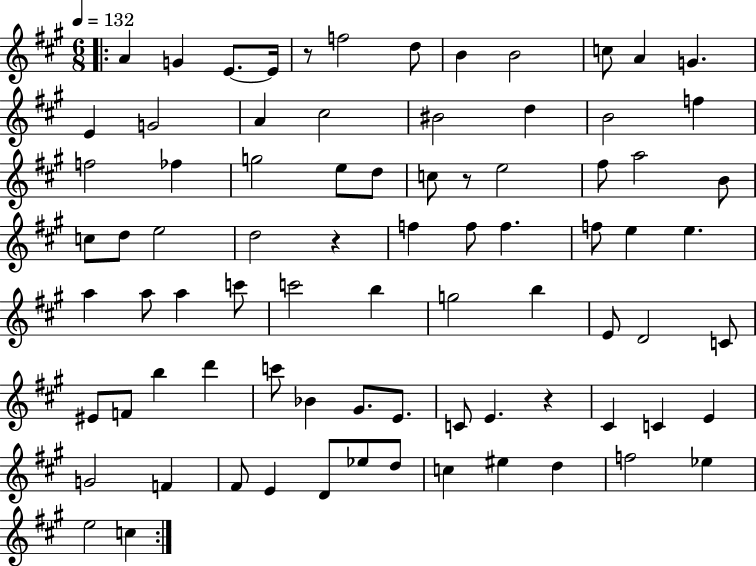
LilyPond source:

{
  \clef treble
  \numericTimeSignature
  \time 6/8
  \key a \major
  \tempo 4 = 132
  \repeat volta 2 { \bar ".|:" a'4 g'4 e'8.~ e'16 | r8 f''2 d''8 | b'4 b'2 | c''8 a'4 g'4. | \break e'4 g'2 | a'4 cis''2 | bis'2 d''4 | b'2 f''4 | \break f''2 fes''4 | g''2 e''8 d''8 | c''8 r8 e''2 | fis''8 a''2 b'8 | \break c''8 d''8 e''2 | d''2 r4 | f''4 f''8 f''4. | f''8 e''4 e''4. | \break a''4 a''8 a''4 c'''8 | c'''2 b''4 | g''2 b''4 | e'8 d'2 c'8 | \break eis'8 f'8 b''4 d'''4 | c'''8 bes'4 gis'8. e'8. | c'8 e'4. r4 | cis'4 c'4 e'4 | \break g'2 f'4 | fis'8 e'4 d'8 ees''8 d''8 | c''4 eis''4 d''4 | f''2 ees''4 | \break e''2 c''4 | }
}